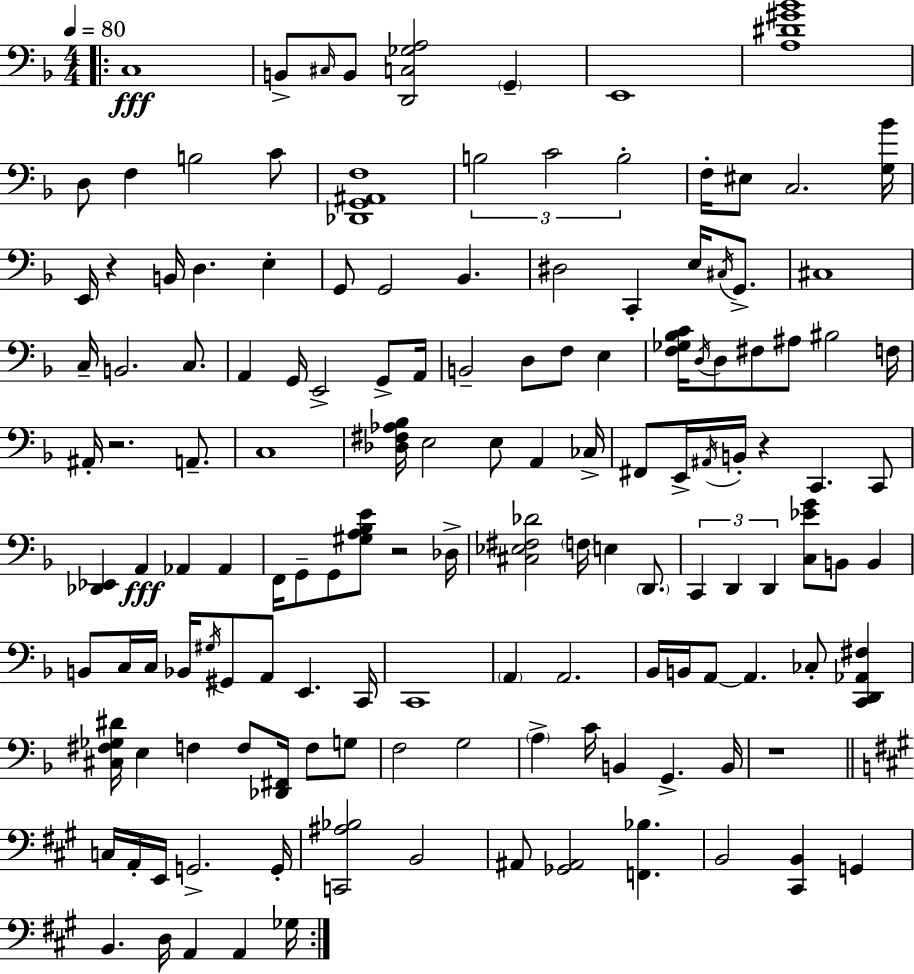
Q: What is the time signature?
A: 4/4